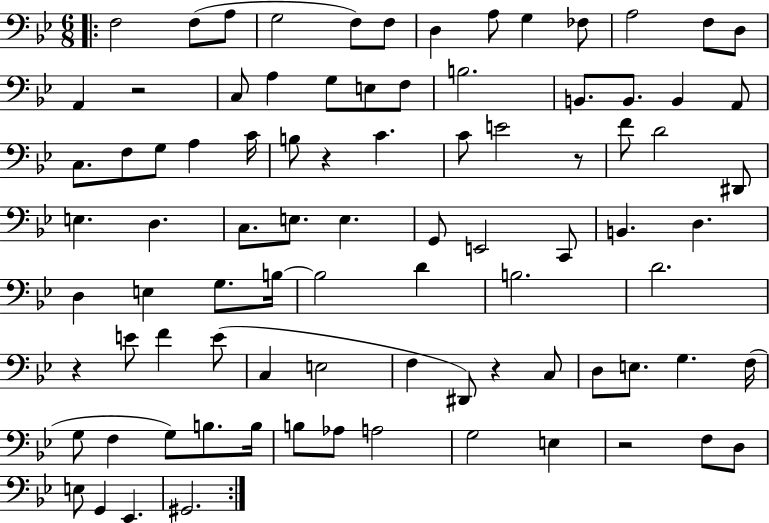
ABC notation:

X:1
T:
M:6/8
L:1/8
K:Bb clef=bass
|: F,4 (F, A, | G,4 F,) F, | D,2 A, G,2 _F, | A,4 F, D, |
A,,2 z4 | C, A,2 G, =E, F, | =B,6 | =B,,3/2 =B,,3/2 =B,,2 A,, |
C,3/2 F, G, A,2 C/2 | =B, z2 C3 | C =E4 z | F D4 ^D,, |
=E,3 D,3 | C,3/2 =E,3/2 =E,3 | G,, =E,,4 C,, | =B,,3 D,3 |
D,2 =E,2 G,3/2 =B,/2- | =B,4 D2 | =B,6 | D6 |
z2 =E F2 (=E | C,2 =E,4 | F,2 ^D,,) z2 C, | D, =E,3/2 G,3 (F,/2 |
G, F,2 G,) =B,3/2 =B,/2 | =B, _A, =A,4 | G,4 =E,2 | z4 F, D, |
=E, G,,2 _E,,3 | ^G,,6 :|